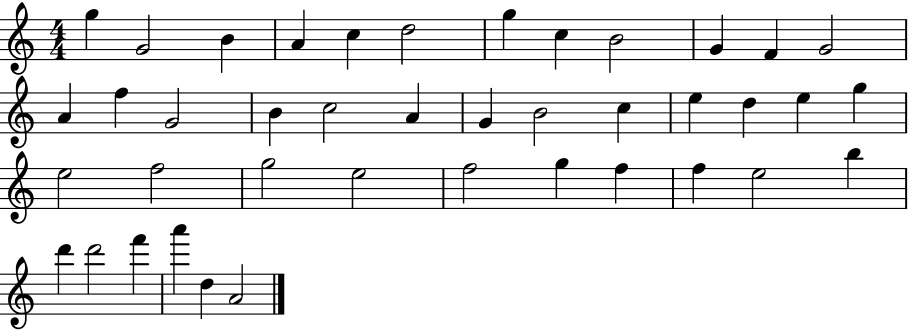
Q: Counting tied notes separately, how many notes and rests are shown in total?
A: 41